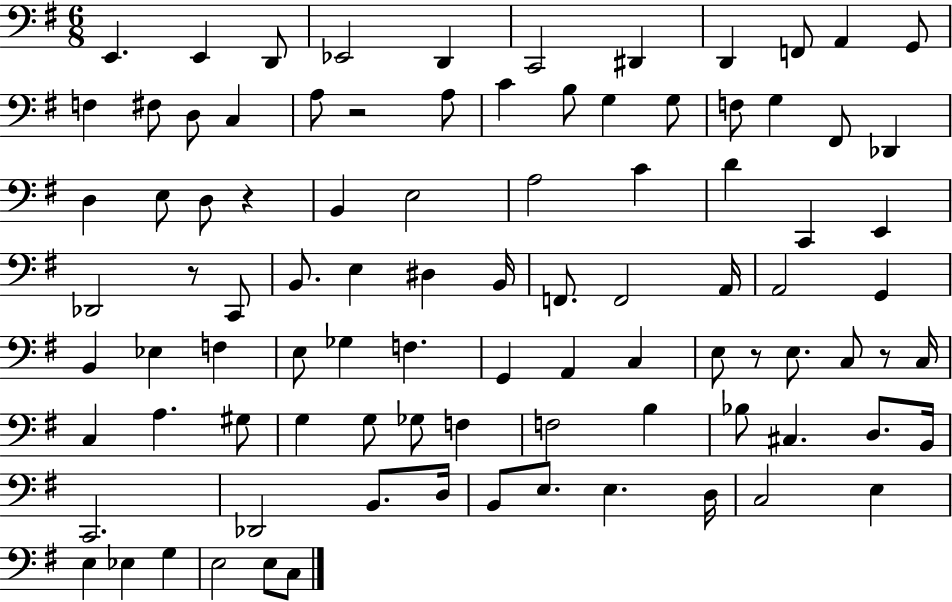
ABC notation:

X:1
T:
M:6/8
L:1/8
K:G clef=bass
E,,3 E,,2 D,, | _E,,4 D,,2 | C,,4 ^D,,2 | D,,2 =F,, A,,2 G,, |
=F,2 ^F, D, C,2 | A, z4 A, | C2 B, G,2 G, | =F, G,2 ^F,, _D,,2 |
D,2 E, D, z2 | B,,2 E,4 | A,4 C2 | D2 C,,2 E,,2 |
_D,,4 z C,, | B,,3/2 E,2 ^D,2 B,,/2 | =F,,3/2 =F,,4 A,,/2 | A,,4 G,,2 |
B,,2 _E,2 =F,2 | E, _G,2 =F,3 | G,,2 A,,2 C,2 | E, z E,3/2 C, z C,/2 |
C,2 A,3 ^G, | G,2 G, _G, =F,2 | =F,4 B,2 | _B, ^C,3 D,3/2 =B,,/2 |
C,,6 | _D,,4 B,,3/2 =D,/2 | B,, E,3/2 E,3 D,/2 | C,4 E,2 |
E,2 _E,2 G,2 | E,4 E, C, |]